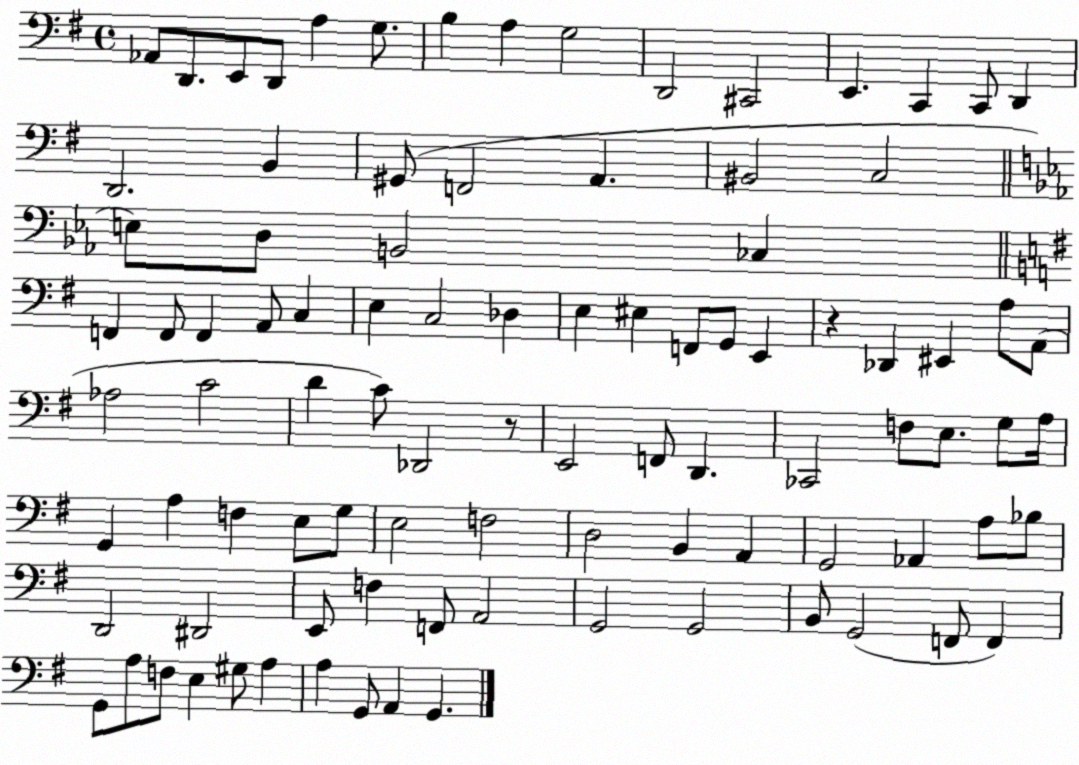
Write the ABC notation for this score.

X:1
T:
M:C
L:1/8
K:G clef=bass
_A,, D,,3/2 E,, D,, =A,2 G,3/2 | B,2 A,2 G,4 | D,,4 ^C,,4 | E,,3 C,,2 C,, D,,2 |
D,,6 B,,2 | (^G,, =F,,4 A,,3 | ^B,,4 C,4 ||
K:Cm clef=bass
=E,) D, =B,,4 _C,2 ||
K:Em clef=bass
=F,,2 =F,, =F,,2 A,, C,2 | E,2 C,4 _D,2 | E,2 ^E,2 =F,, G,, =E,,2 | z2 _D,,2 ^E,,2 A, (A,, |
_A,4 C4 | D2 C) _D,,4 z | E,,4 =F,, D,,3 | _C,,4 =F, E,3/2 G, A,/2 |
G,,2 A,2 =F,2 E, G, | E,4 =F,4 | D,4 B,,2 A,,2 | G,,4 _A,,2 =A, _B, |
D,,4 ^D,,4 | E,, =F,2 =F,, A,,4 | G,,4 G,,4 | B,, (G,,4 =F,, =F,,2) |
G,, A, =F, E,2 ^G, A,2 | A,2 G,, A,,2 G,,3 |]